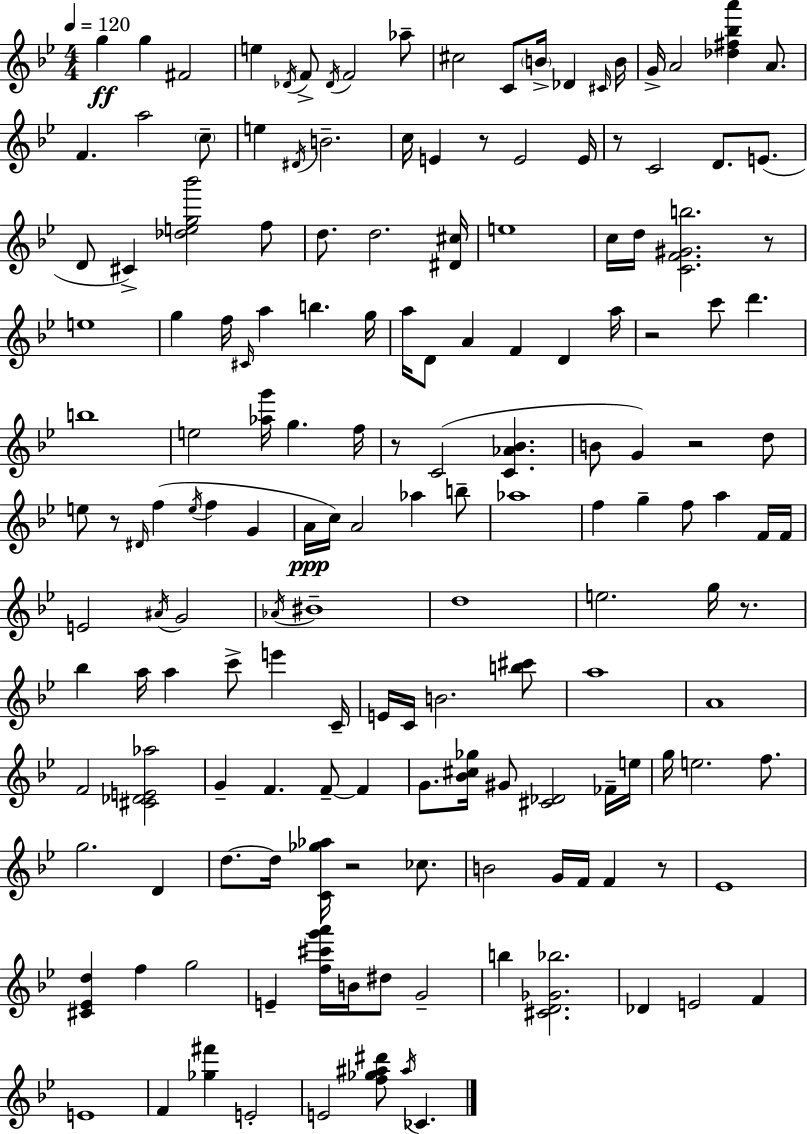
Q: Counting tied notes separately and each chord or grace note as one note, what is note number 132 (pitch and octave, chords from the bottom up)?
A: Eb4